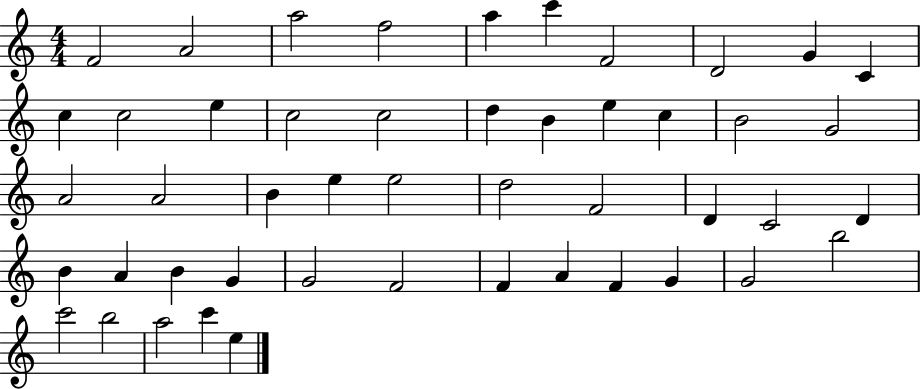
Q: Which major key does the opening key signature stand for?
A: C major